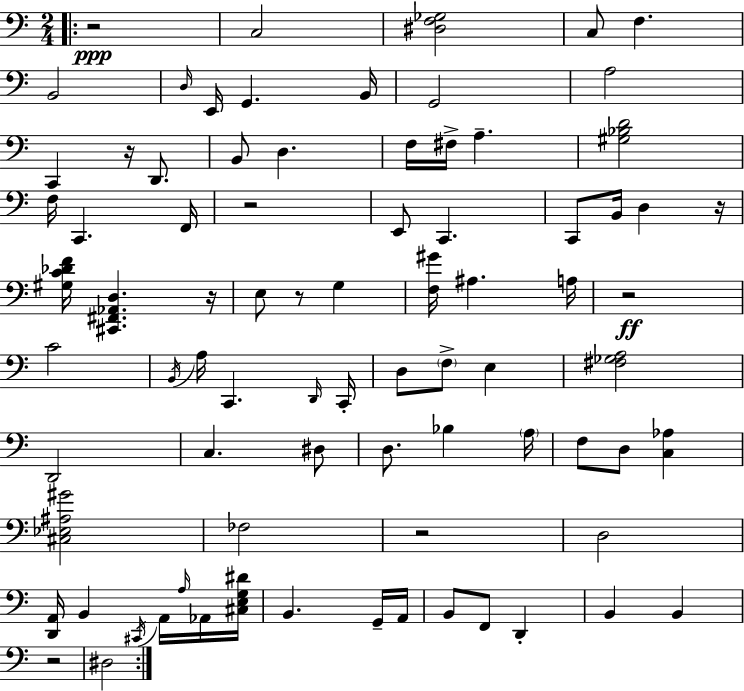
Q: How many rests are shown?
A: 9